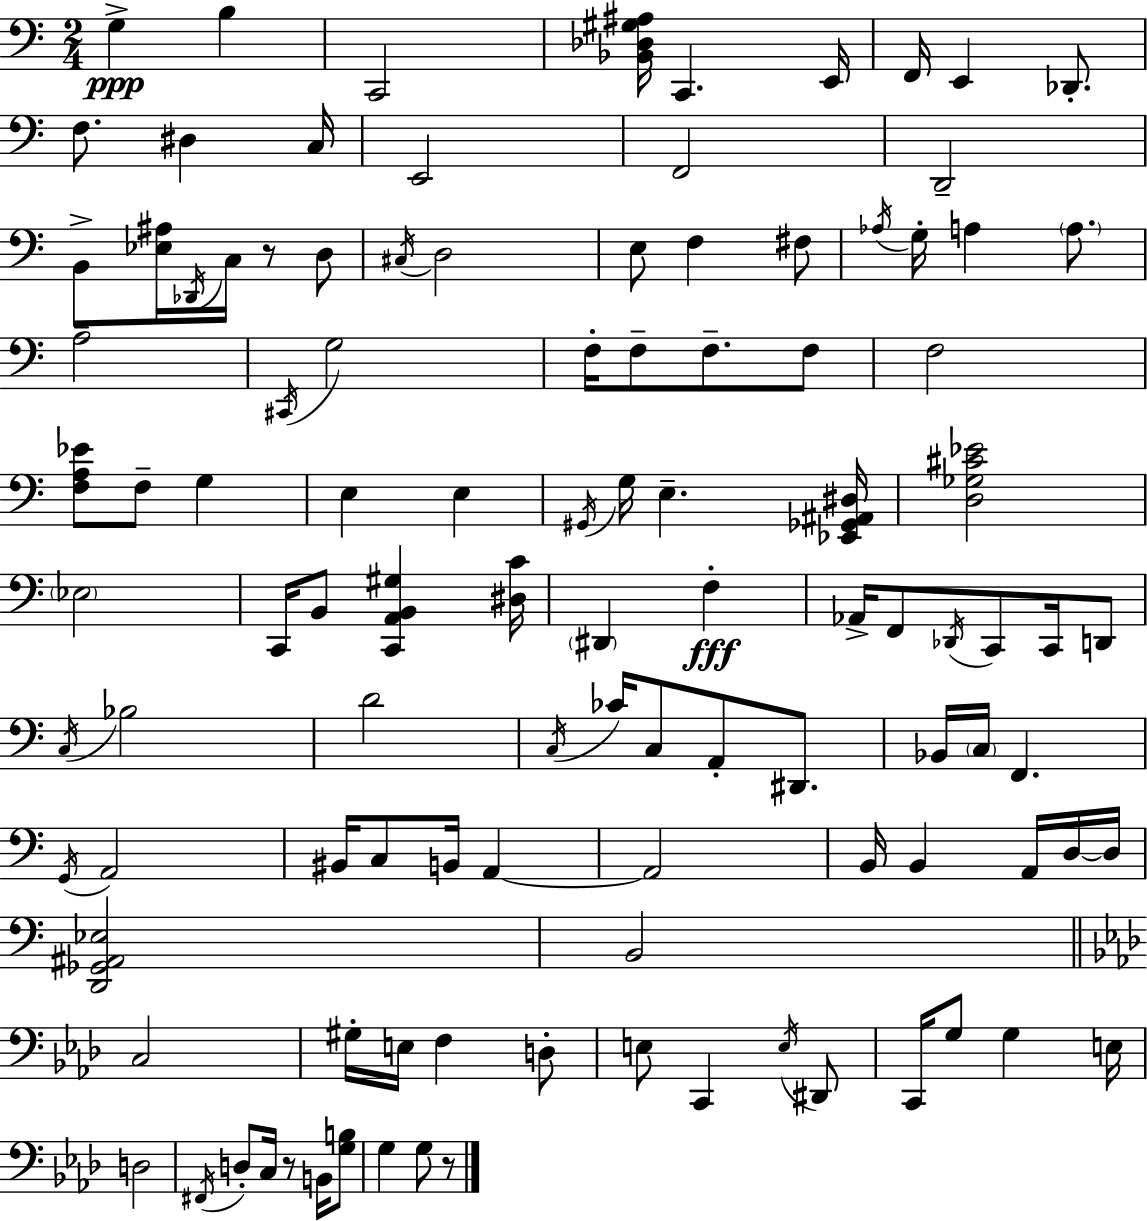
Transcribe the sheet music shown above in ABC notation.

X:1
T:
M:2/4
L:1/8
K:C clef=bass
!ppp!!accent!G,2 B,2 | C,,4 | [_B,,_D,^G,^A,]/2 C,,3 E,,/2 | F,,/2 E,,2 ._D,,3/2 |
F,3/2 ^D,2 C,/2 | E,,4 | F,,4 | !tenuto!D,,4 |
!accent!B,, [_E,^A,]/2 {/_D,,/2} C,/2 z =D, | {/^C,/2} D,4 | E, F,2 ^F, | {/_A,/2} .G,/2 =A,2 =A,3/2 |
!tenuto!A,4 | {/^C,,/2} G,4 | .F,/2 !tenuto!F, !tenuto!F,3/2 F, | F,4 |
[F,A,_E] !tenuto!F, G,2 | E,2 E,2 | {/^G,,/2} =G,/2 !tenuto!E,3 [_E,,_G,,^A,,^D,]/2 | [D,_G,^C_E]4 |
_E,4 | C,,/2 B,, [C,,A,,B,,^G,]2 [^D,C]/2 | ^D,,2 !fff!.F,2 | !accent!_A,,/2 F,, {/_D,,/2} C,, C,,/2 =D,, |
{/C,/2} _B,4 | D4 | {/C,/2} _C/2 =C, .A,, ^D,,3/2 | _B,,/2 C,/2 F,,3 |
{/G,,/2} A,,4 | ^B,,/2 C, =B,,/2 A,,2- | A,,4 | B,,/2 B,,2 A,,/2 D,/2- D,/2 |
[D,,_G,,^A,,_E,]4 | B,,4 ||
K:Ab clef=bass
C,4 | .^G,/2 =E,/2 F,2 .=D, | =E, C,,2 {/=E,/2} ^D,, | C,,/2 G, G,2 =E,/2 |
=D,4 | {/^F,,/2} .=D, C,/2 z =B,,/2 [G,=B,] | G,2 G, z |]